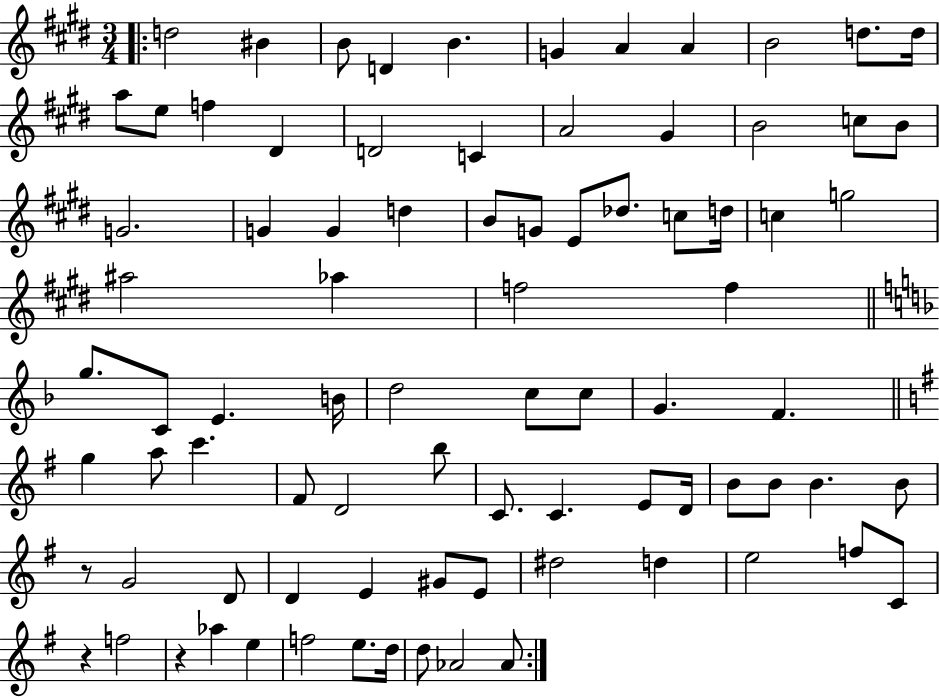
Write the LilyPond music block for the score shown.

{
  \clef treble
  \numericTimeSignature
  \time 3/4
  \key e \major
  \repeat volta 2 { \bar ".|:" d''2 bis'4 | b'8 d'4 b'4. | g'4 a'4 a'4 | b'2 d''8. d''16 | \break a''8 e''8 f''4 dis'4 | d'2 c'4 | a'2 gis'4 | b'2 c''8 b'8 | \break g'2. | g'4 g'4 d''4 | b'8 g'8 e'8 des''8. c''8 d''16 | c''4 g''2 | \break ais''2 aes''4 | f''2 f''4 | \bar "||" \break \key f \major g''8. c'8 e'4. b'16 | d''2 c''8 c''8 | g'4. f'4. | \bar "||" \break \key g \major g''4 a''8 c'''4. | fis'8 d'2 b''8 | c'8. c'4. e'8 d'16 | b'8 b'8 b'4. b'8 | \break r8 g'2 d'8 | d'4 e'4 gis'8 e'8 | dis''2 d''4 | e''2 f''8 c'8 | \break r4 f''2 | r4 aes''4 e''4 | f''2 e''8. d''16 | d''8 aes'2 aes'8 | \break }
}